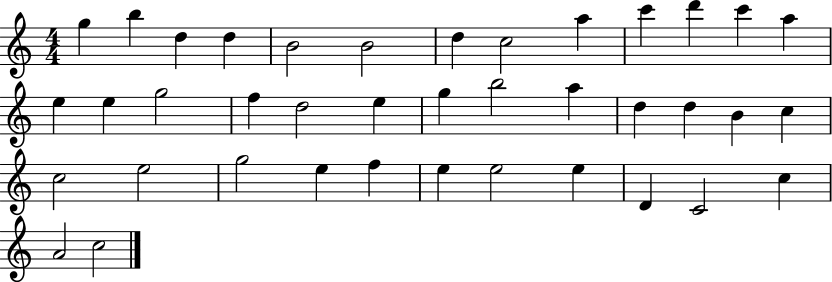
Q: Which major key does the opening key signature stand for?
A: C major